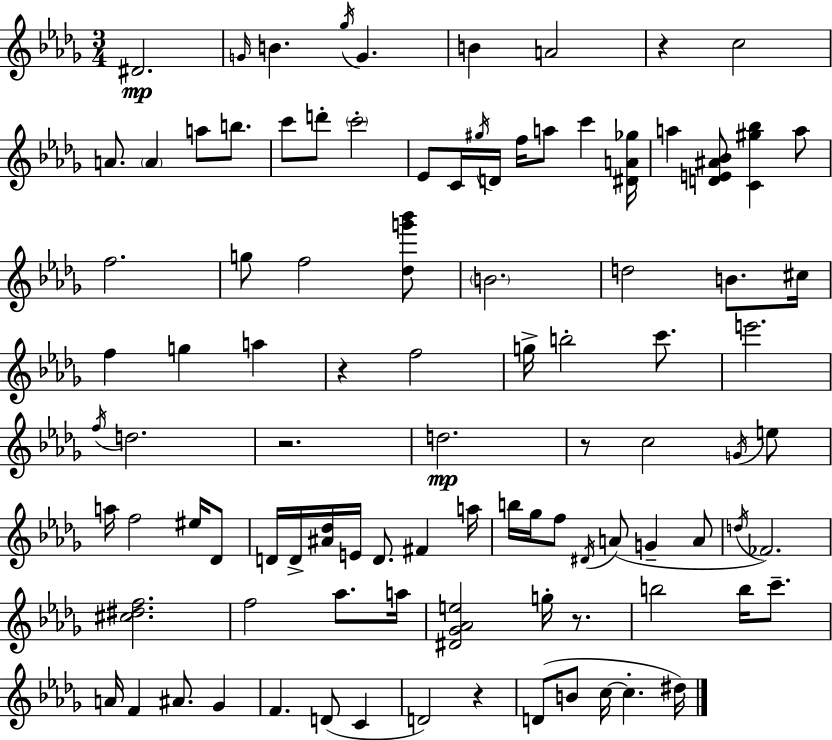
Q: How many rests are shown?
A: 6